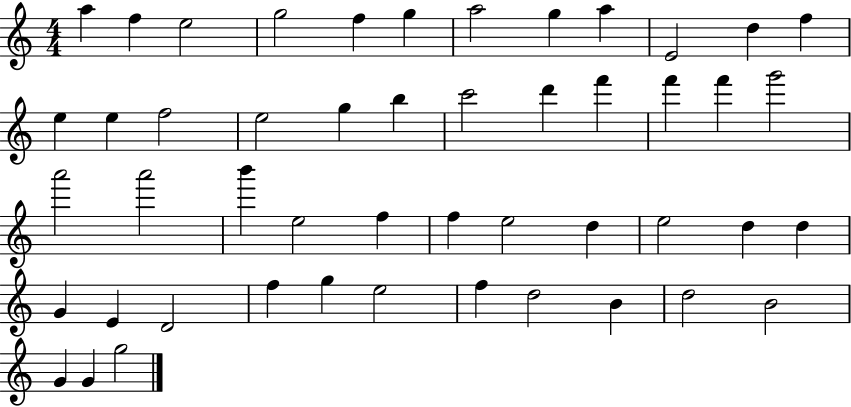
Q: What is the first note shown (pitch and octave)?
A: A5